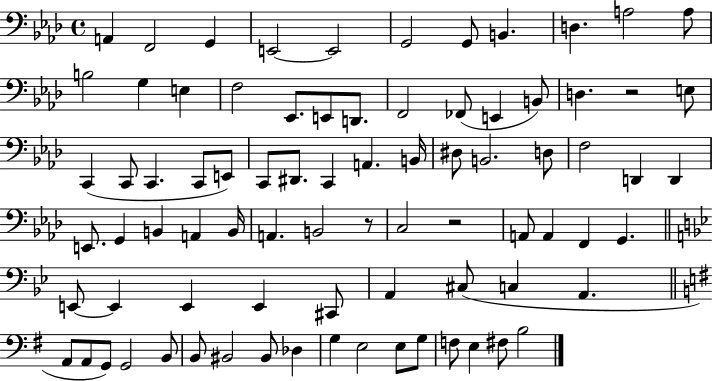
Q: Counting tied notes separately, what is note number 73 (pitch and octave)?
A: E3